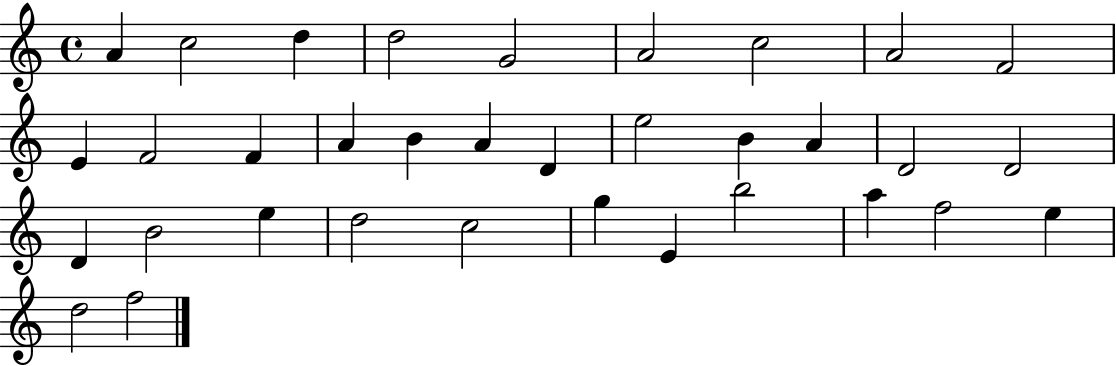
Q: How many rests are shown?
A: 0